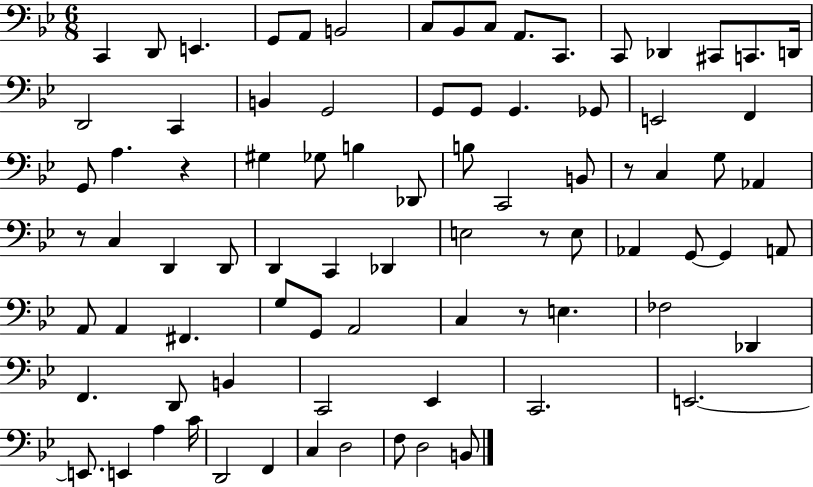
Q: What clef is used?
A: bass